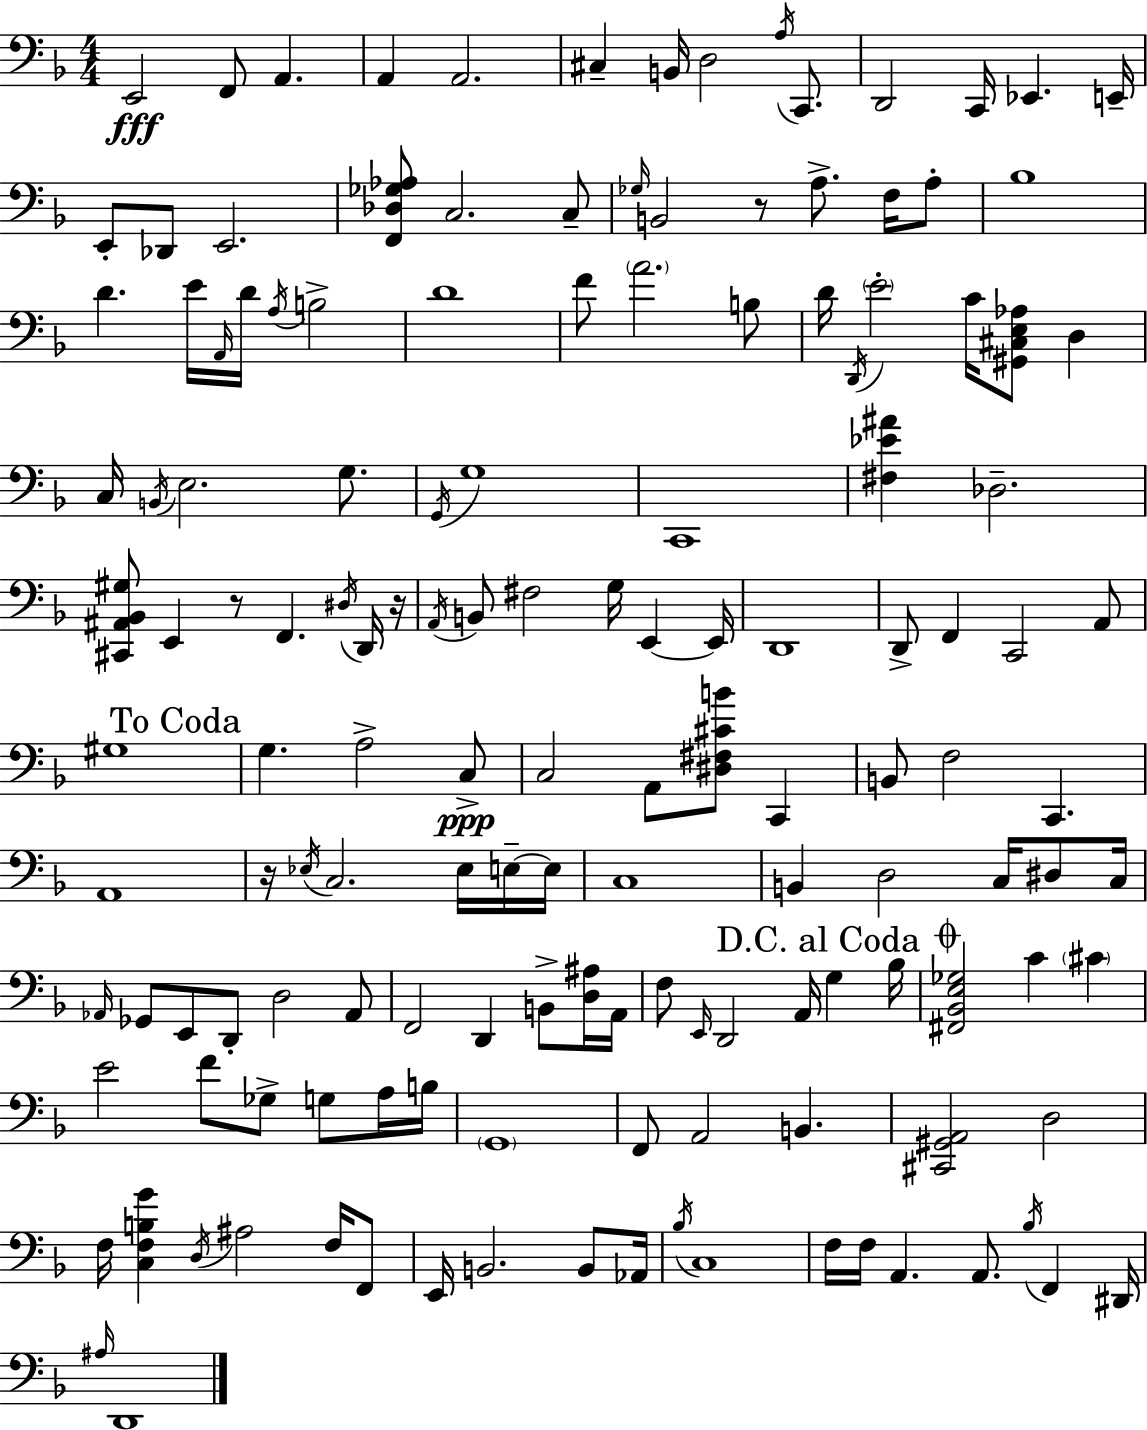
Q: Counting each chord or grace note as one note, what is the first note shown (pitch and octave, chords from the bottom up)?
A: E2